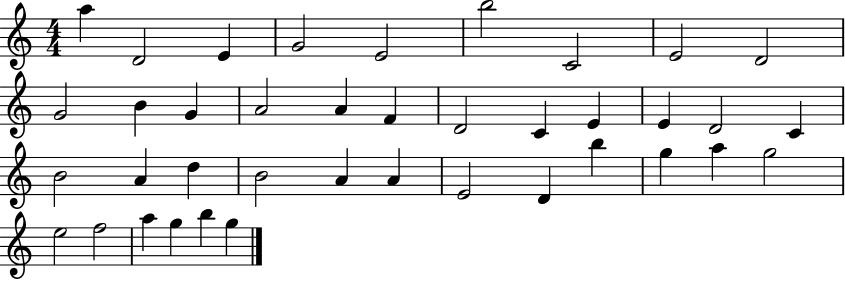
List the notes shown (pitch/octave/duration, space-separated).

A5/q D4/h E4/q G4/h E4/h B5/h C4/h E4/h D4/h G4/h B4/q G4/q A4/h A4/q F4/q D4/h C4/q E4/q E4/q D4/h C4/q B4/h A4/q D5/q B4/h A4/q A4/q E4/h D4/q B5/q G5/q A5/q G5/h E5/h F5/h A5/q G5/q B5/q G5/q